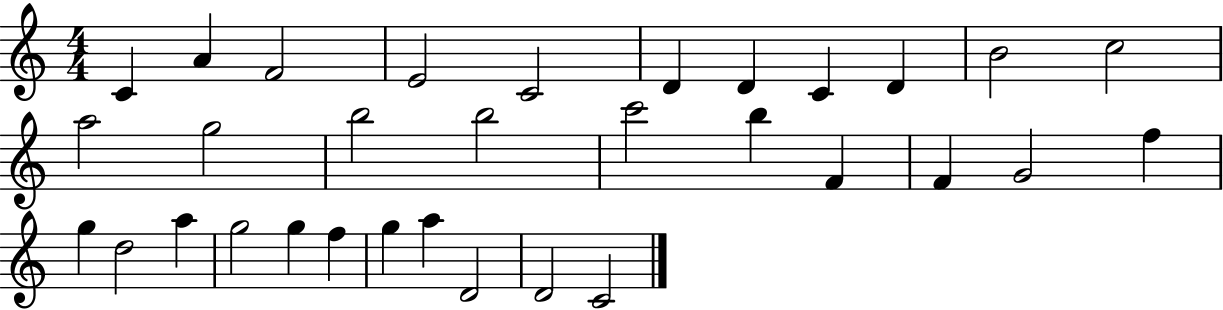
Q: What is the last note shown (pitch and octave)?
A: C4